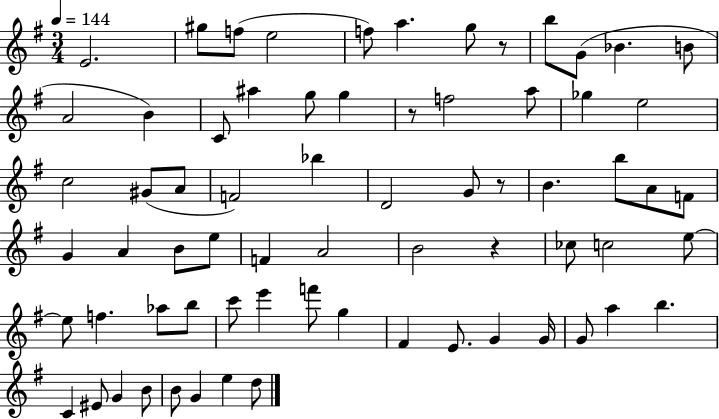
E4/h. G#5/e F5/e E5/h F5/e A5/q. G5/e R/e B5/e G4/e Bb4/q. B4/e A4/h B4/q C4/e A#5/q G5/e G5/q R/e F5/h A5/e Gb5/q E5/h C5/h G#4/e A4/e F4/h Bb5/q D4/h G4/e R/e B4/q. B5/e A4/e F4/e G4/q A4/q B4/e E5/e F4/q A4/h B4/h R/q Cb5/e C5/h E5/e E5/e F5/q. Ab5/e B5/e C6/e E6/q F6/e G5/q F#4/q E4/e. G4/q G4/s G4/e A5/q B5/q. C4/q E#4/e G4/q B4/e B4/e G4/q E5/q D5/e